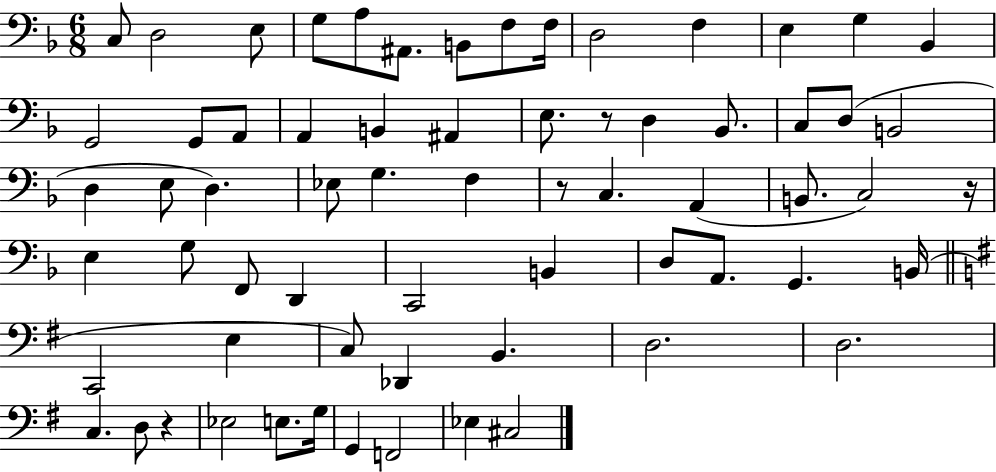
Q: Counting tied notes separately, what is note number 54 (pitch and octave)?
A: C3